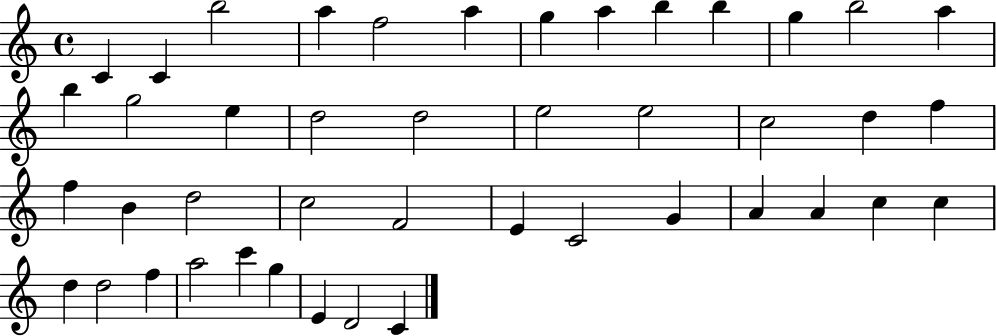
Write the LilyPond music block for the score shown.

{
  \clef treble
  \time 4/4
  \defaultTimeSignature
  \key c \major
  c'4 c'4 b''2 | a''4 f''2 a''4 | g''4 a''4 b''4 b''4 | g''4 b''2 a''4 | \break b''4 g''2 e''4 | d''2 d''2 | e''2 e''2 | c''2 d''4 f''4 | \break f''4 b'4 d''2 | c''2 f'2 | e'4 c'2 g'4 | a'4 a'4 c''4 c''4 | \break d''4 d''2 f''4 | a''2 c'''4 g''4 | e'4 d'2 c'4 | \bar "|."
}